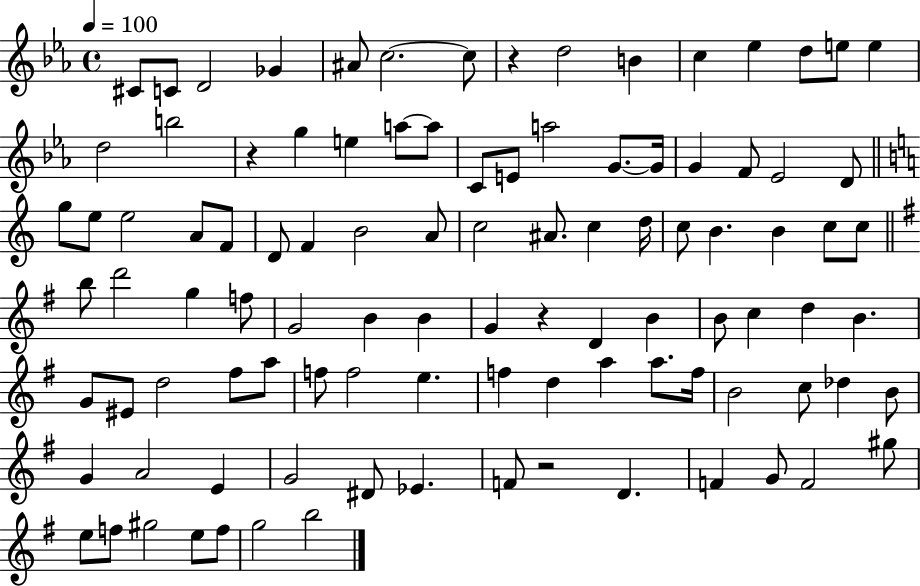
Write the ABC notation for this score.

X:1
T:
M:C
L:1/8
Q:1/4=100
K:Eb
^C =C D4 _G2 | ^A c6- c | z2 d4 =B2 | c2 e2 d =e =e2 |
d4 =b4 | z2 g2 =e2 =a- =a | C =E =a4 G3/2- G/2 | G2 F E4 D ||
K:C
g e e4 A F | D F2 B4 A | c4 ^A3/2 c2 d/2 | c B3 B2 c c ||
K:G
b d'4 g2 =f | G4 B2 B2 | G2 z2 D2 B2 | B c2 d2 B3 |
G ^E d4 f a | =f =f4 e3 | =f2 d2 a2 a3/2 =f/2 | B4 c _d2 B |
G2 A4 E2 | G4 ^D _E3 | =F z4 D3 | =F2 G =F4 ^g |
e =f ^g4 e =f | g4 b4 |]